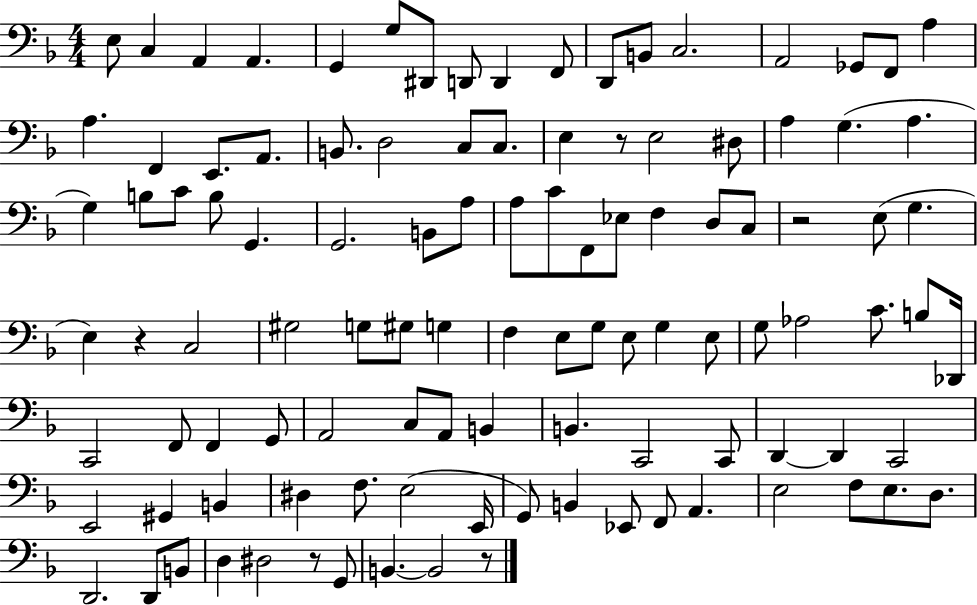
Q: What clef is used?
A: bass